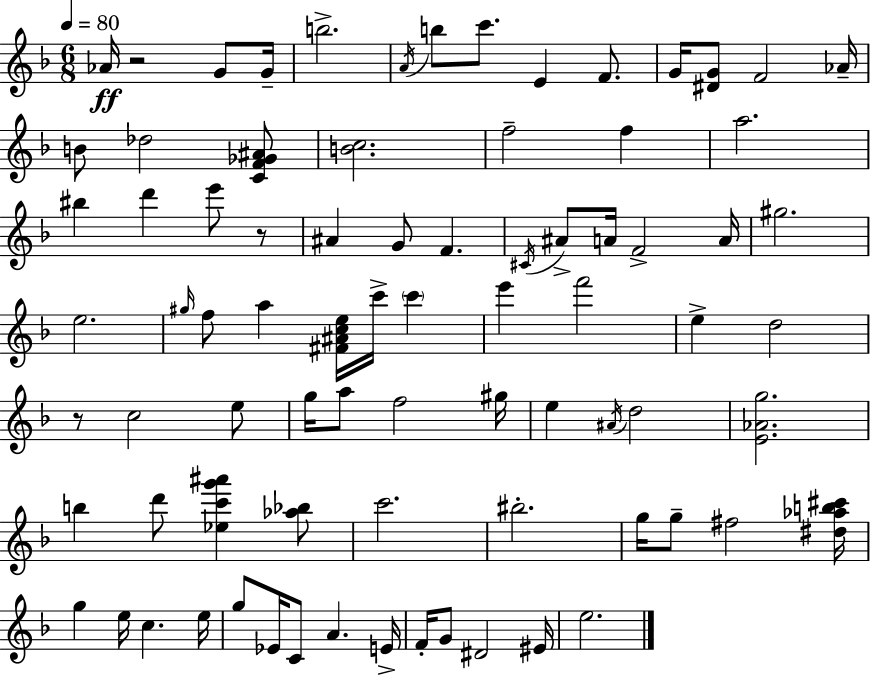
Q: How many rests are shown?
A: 3